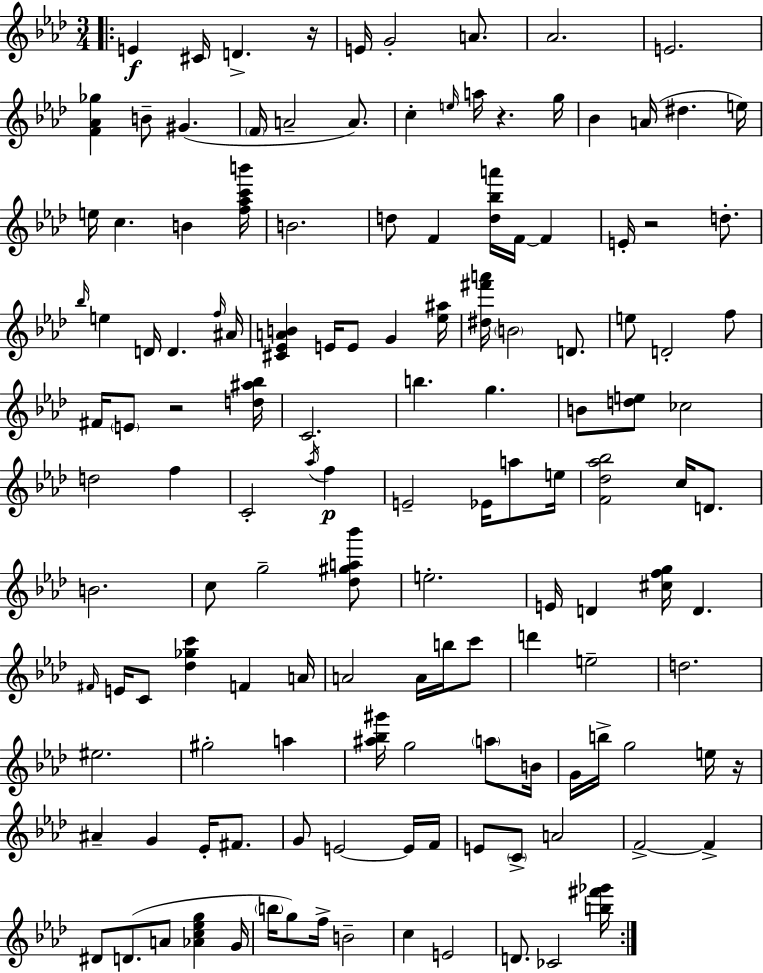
E4/q C#4/s D4/q. R/s E4/s G4/h A4/e. Ab4/h. E4/h. [F4,Ab4,Gb5]/q B4/e G#4/q. F4/s A4/h A4/e. C5/q {E5/s} A5/s R/q. G5/s Bb4/q A4/s D#5/q. E5/s E5/s C5/q. B4/q [F5,Ab5,C6,B6]/s B4/h. D5/e F4/q [D5,Bb5,A6]/s F4/s F4/q E4/s R/h D5/e. {Bb5/s} E5/q D4/s D4/q. {F5/s} A#4/s [C#4,Eb4,A4,B4]/q E4/s E4/e G4/q [Eb5,A#5]/s [D#5,F#6,A6]/s B4/h D4/e. E5/e D4/h F5/e F#4/s E4/e R/h [D5,A#5,Bb5]/s C4/h. B5/q. G5/q. B4/e [D5,E5]/e Cb5/h D5/h F5/q C4/h {Ab5/s} F5/q E4/h Eb4/s A5/e E5/s [F4,Db5,Ab5,Bb5]/h C5/s D4/e. B4/h. C5/e G5/h [Db5,G#5,A5,Bb6]/e E5/h. E4/s D4/q [C#5,F5,G5]/s D4/q. {F#4/s} E4/s C4/e [Db5,Gb5,C6]/q F4/q A4/s A4/h A4/s B5/s C6/e D6/q E5/h D5/h. E#5/h. G#5/h A5/q [A#5,Bb5,G#6]/s G5/h A5/e B4/s G4/s B5/s G5/h E5/s R/s A#4/q G4/q Eb4/s F#4/e. G4/e E4/h E4/s F4/s E4/e C4/e A4/h F4/h F4/q D#4/e D4/e. A4/e [Ab4,C5,Eb5,G5]/q G4/s B5/s G5/e F5/s B4/h C5/q E4/h D4/e. Cb4/h [B5,F#6,Gb6]/s